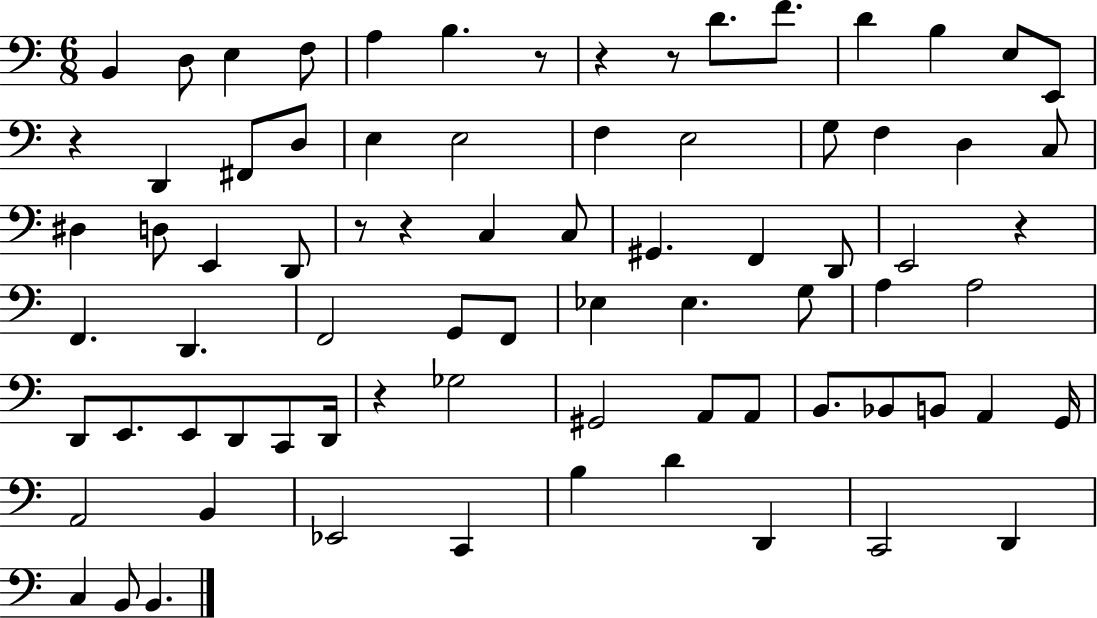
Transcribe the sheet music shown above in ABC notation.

X:1
T:
M:6/8
L:1/8
K:C clef=bass
B,,2 D, E,2 F, | A,2 B,3 z | z2 z D3/2 F3/2 | D2 B,2 E, E,, |
z2 D,,2 ^F,, D, | E,2 E,4 | F,2 E,4 | G, F,2 D,2 C, |
^D,2 =D, E,,2 =D,, | z z2 C,2 C, | ^G,,3 F,,2 D,, | E,,4 z2 |
F,,3 D,,3 | F,,4 G,, F,, | _E,2 _E,3 G, | A,2 A,4 |
D,, E,,3/2 E,, D,, C,, D,,/2 | z2 _G,4 | ^G,,4 A,, A,, | B,,3/2 _B,, =B,, A,,2 G,,/2 |
A,,4 B,,2 | _E,,4 C,,2 | B,2 D2 D,,2 | C,,4 D,,2 |
C,2 B,, B,,3 |]